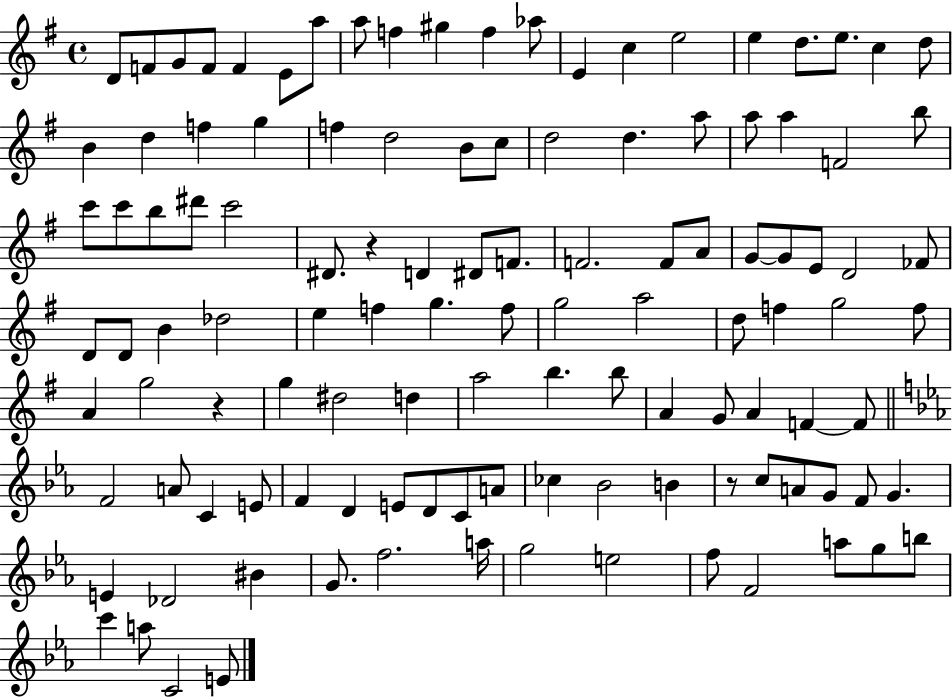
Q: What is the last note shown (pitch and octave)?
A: E4